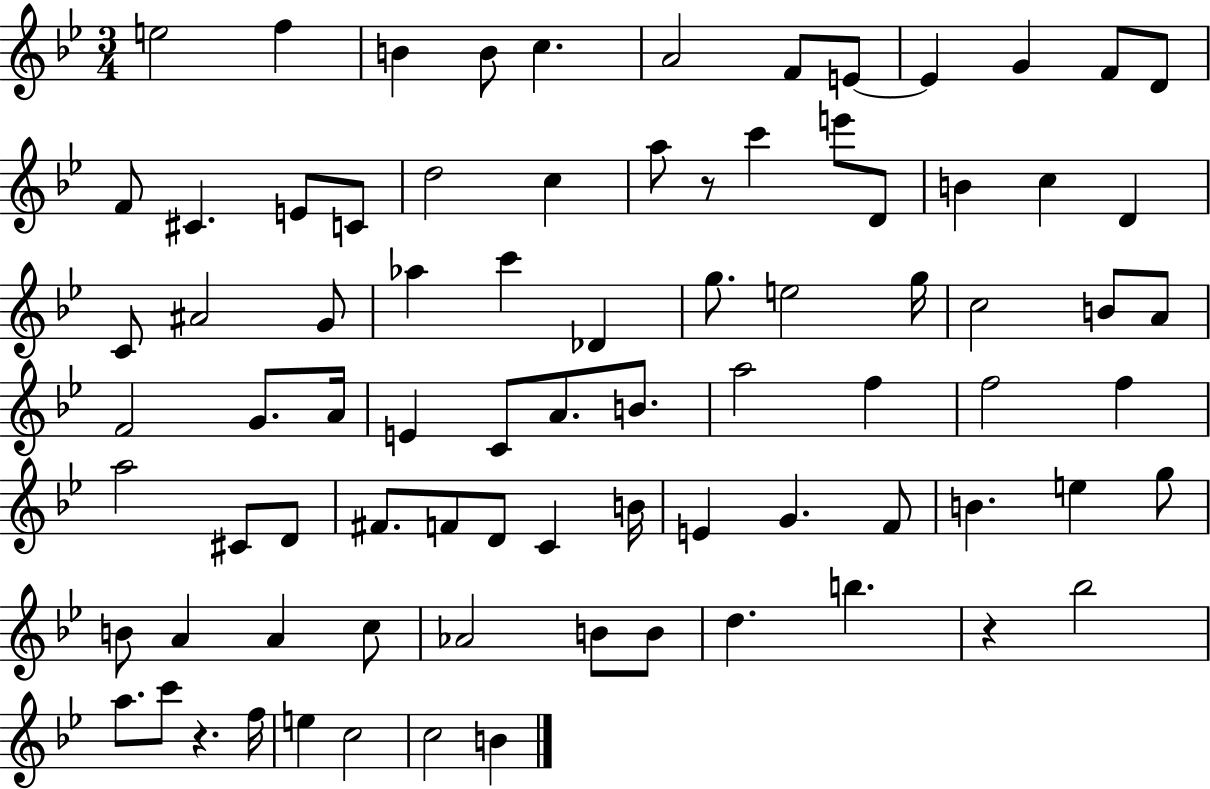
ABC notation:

X:1
T:
M:3/4
L:1/8
K:Bb
=e4 f2 | =B2 =B c3 | A4 F =E- | =E2 G2 F D |
F ^C3 =E =C | d4 c2 | a z c'2 =e' D | =B2 c2 D2 |
C ^A4 G | _a2 c'2 _D2 | g3/2 =e4 g/2 | c4 =B A |
F4 G3/2 A/2 | =E2 C A3/2 =B3/2 | a4 f2 | f4 f2 |
a4 ^C D | ^F3/2 =F D C2 =B/2 | =E2 G3 F | =B3 =e2 g |
=B A2 A2 c | _A4 =B =B | d3 =b3 | z2 b4 |
a3/2 c' z3 f/2 | =e2 c4 | c4 =B2 |]